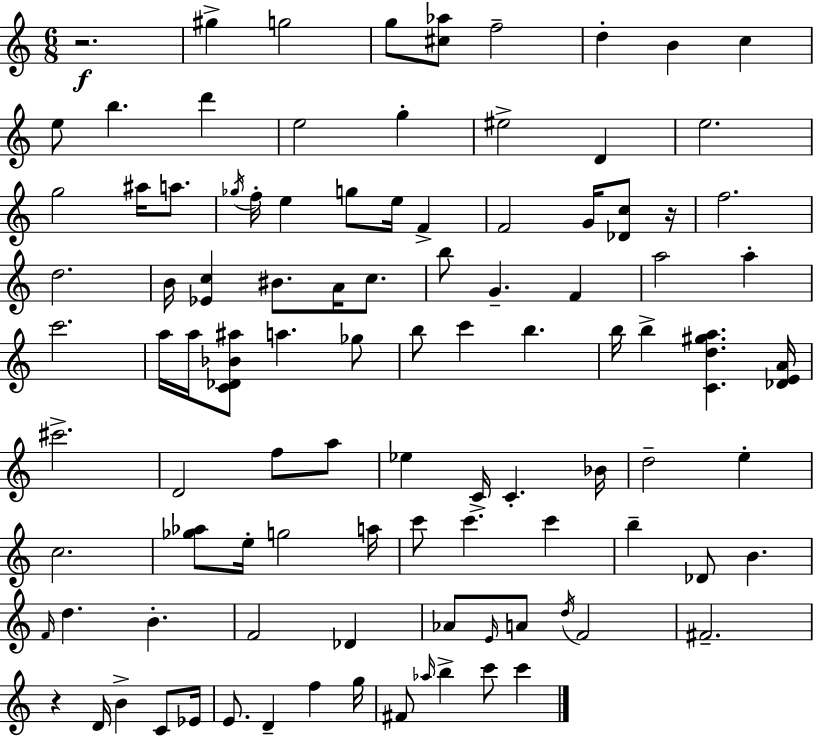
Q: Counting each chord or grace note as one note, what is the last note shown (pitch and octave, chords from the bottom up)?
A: C6